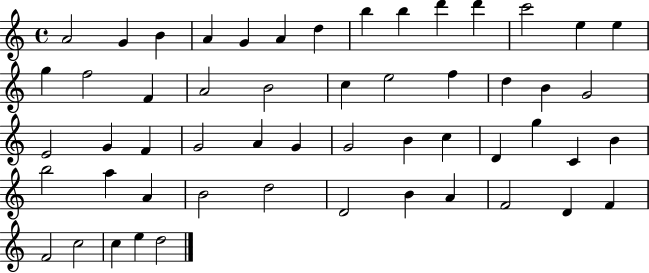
A4/h G4/q B4/q A4/q G4/q A4/q D5/q B5/q B5/q D6/q D6/q C6/h E5/q E5/q G5/q F5/h F4/q A4/h B4/h C5/q E5/h F5/q D5/q B4/q G4/h E4/h G4/q F4/q G4/h A4/q G4/q G4/h B4/q C5/q D4/q G5/q C4/q B4/q B5/h A5/q A4/q B4/h D5/h D4/h B4/q A4/q F4/h D4/q F4/q F4/h C5/h C5/q E5/q D5/h